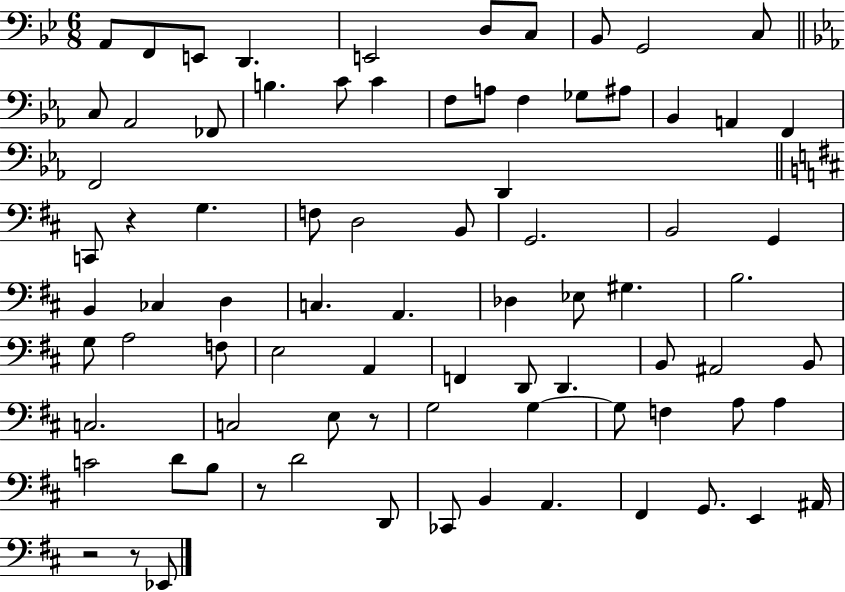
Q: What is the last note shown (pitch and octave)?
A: Eb2